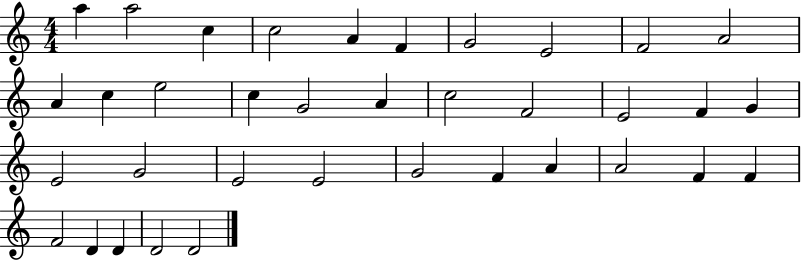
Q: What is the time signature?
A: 4/4